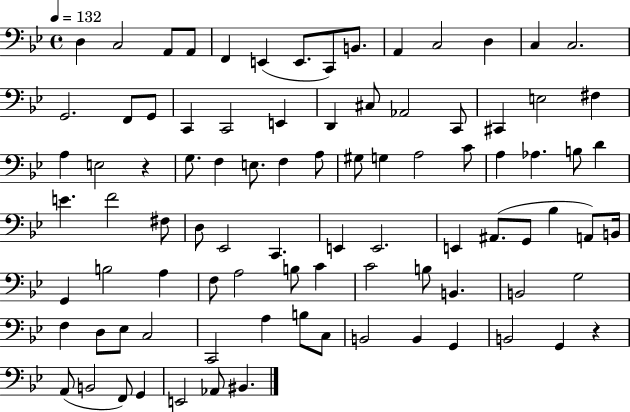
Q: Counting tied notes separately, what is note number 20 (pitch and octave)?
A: E2